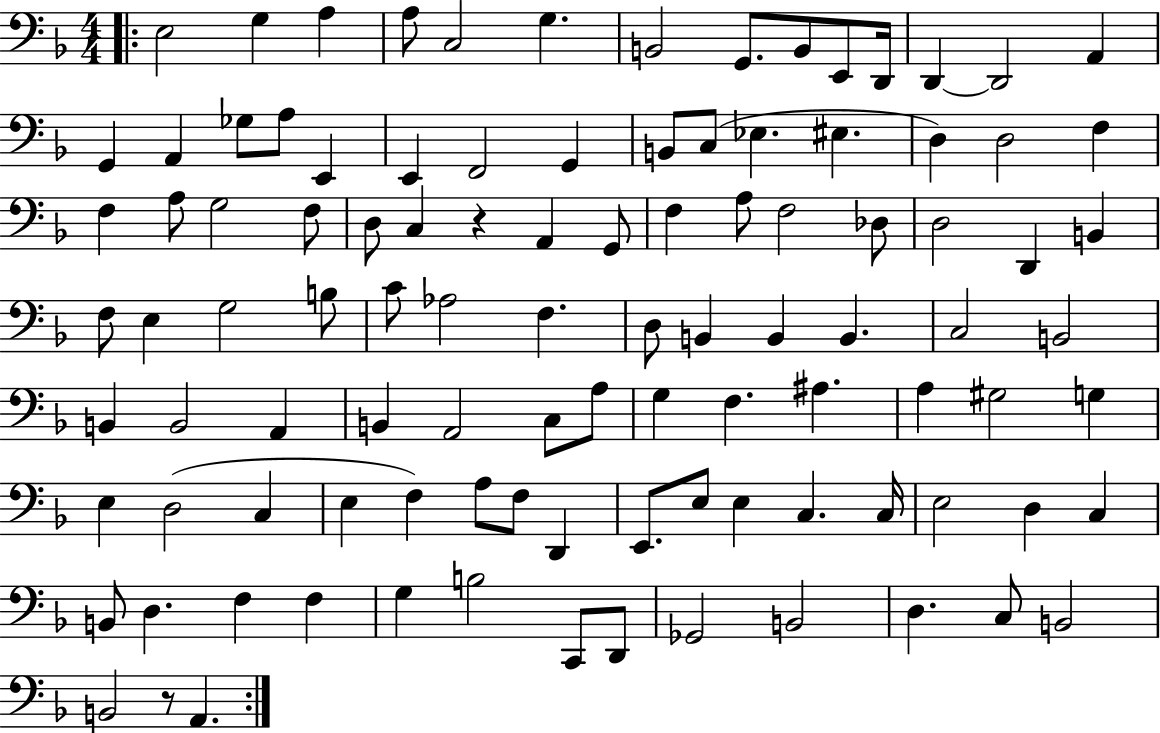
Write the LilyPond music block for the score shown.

{
  \clef bass
  \numericTimeSignature
  \time 4/4
  \key f \major
  \repeat volta 2 { \bar ".|:" e2 g4 a4 | a8 c2 g4. | b,2 g,8. b,8 e,8 d,16 | d,4~ d,2 a,4 | \break g,4 a,4 ges8 a8 e,4 | e,4 f,2 g,4 | b,8 c8( ees4. eis4. | d4) d2 f4 | \break f4 a8 g2 f8 | d8 c4 r4 a,4 g,8 | f4 a8 f2 des8 | d2 d,4 b,4 | \break f8 e4 g2 b8 | c'8 aes2 f4. | d8 b,4 b,4 b,4. | c2 b,2 | \break b,4 b,2 a,4 | b,4 a,2 c8 a8 | g4 f4. ais4. | a4 gis2 g4 | \break e4 d2( c4 | e4 f4) a8 f8 d,4 | e,8. e8 e4 c4. c16 | e2 d4 c4 | \break b,8 d4. f4 f4 | g4 b2 c,8 d,8 | ges,2 b,2 | d4. c8 b,2 | \break b,2 r8 a,4. | }
}